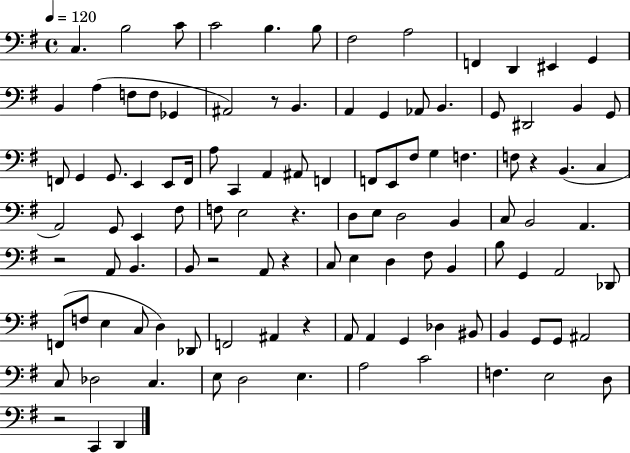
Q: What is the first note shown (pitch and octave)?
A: C3